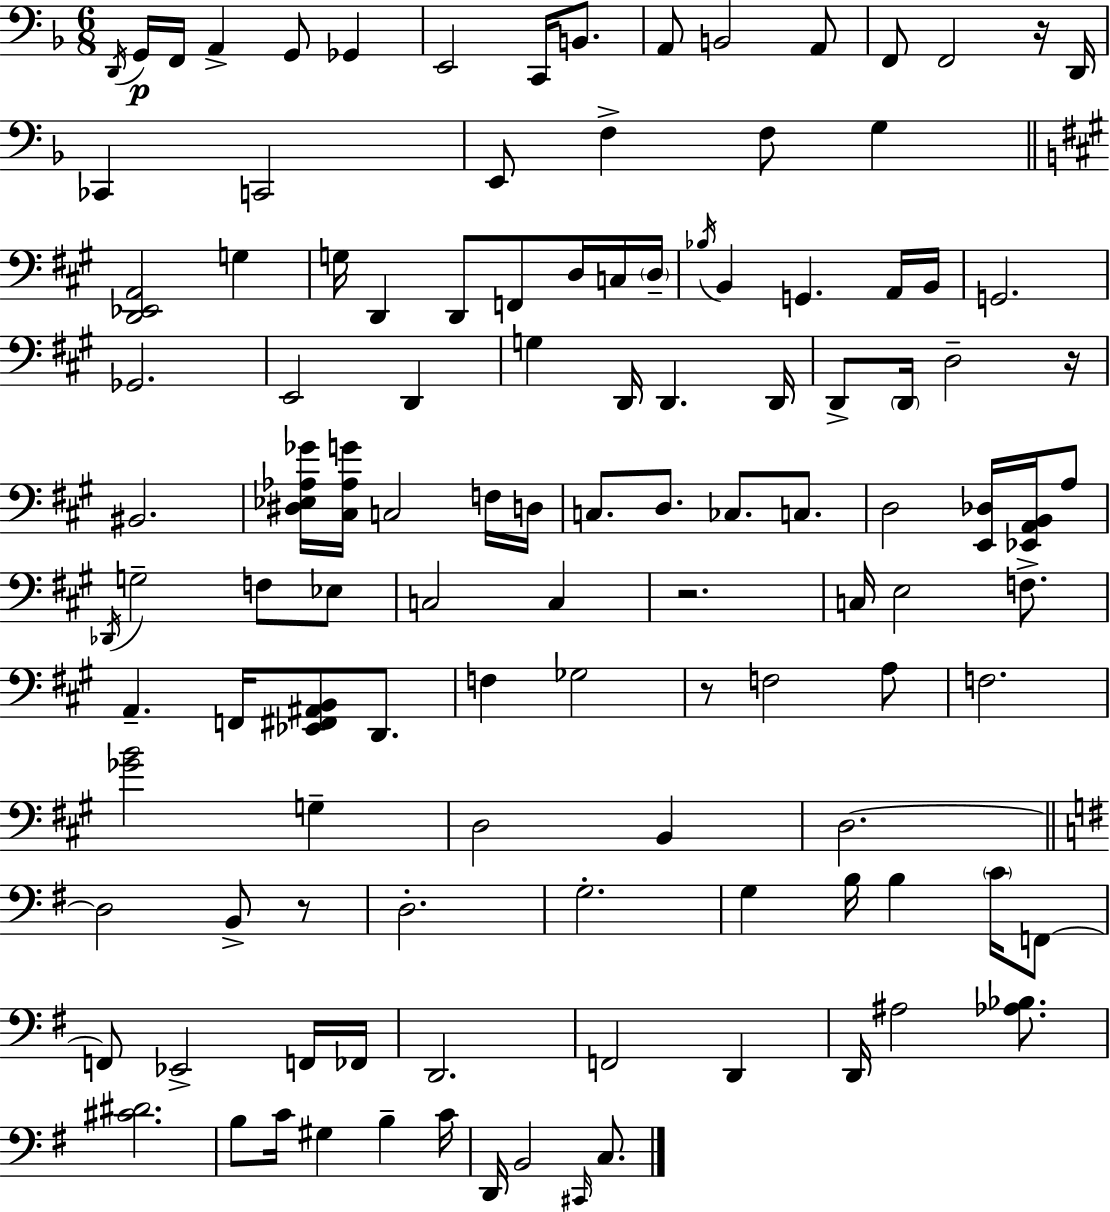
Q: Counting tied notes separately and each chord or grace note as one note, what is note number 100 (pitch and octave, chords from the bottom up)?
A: D2